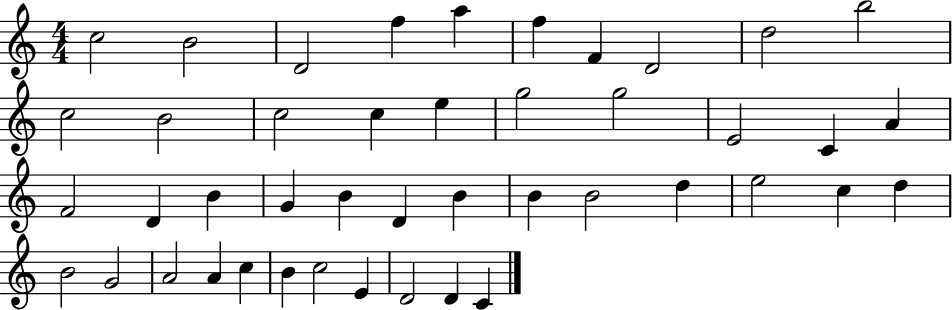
C5/h B4/h D4/h F5/q A5/q F5/q F4/q D4/h D5/h B5/h C5/h B4/h C5/h C5/q E5/q G5/h G5/h E4/h C4/q A4/q F4/h D4/q B4/q G4/q B4/q D4/q B4/q B4/q B4/h D5/q E5/h C5/q D5/q B4/h G4/h A4/h A4/q C5/q B4/q C5/h E4/q D4/h D4/q C4/q